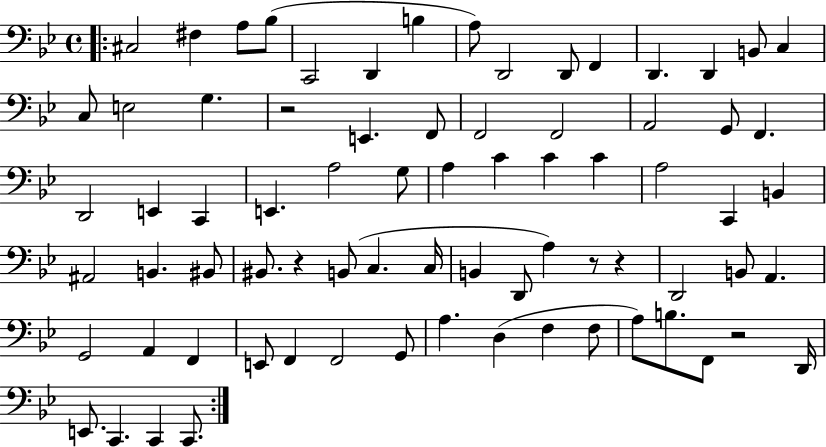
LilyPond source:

{
  \clef bass
  \time 4/4
  \defaultTimeSignature
  \key bes \major
  \repeat volta 2 { \bar ".|:" cis2 fis4 a8 bes8( | c,2 d,4 b4 | a8) d,2 d,8 f,4 | d,4. d,4 b,8 c4 | \break c8 e2 g4. | r2 e,4. f,8 | f,2 f,2 | a,2 g,8 f,4. | \break d,2 e,4 c,4 | e,4. a2 g8 | a4 c'4 c'4 c'4 | a2 c,4 b,4 | \break ais,2 b,4. bis,8 | bis,8. r4 b,8( c4. c16 | b,4 d,8 a4) r8 r4 | d,2 b,8 a,4. | \break g,2 a,4 f,4 | e,8 f,4 f,2 g,8 | a4. d4( f4 f8 | a8) b8. f,8 r2 d,16 | \break e,8. c,4. c,4 c,8. | }
}